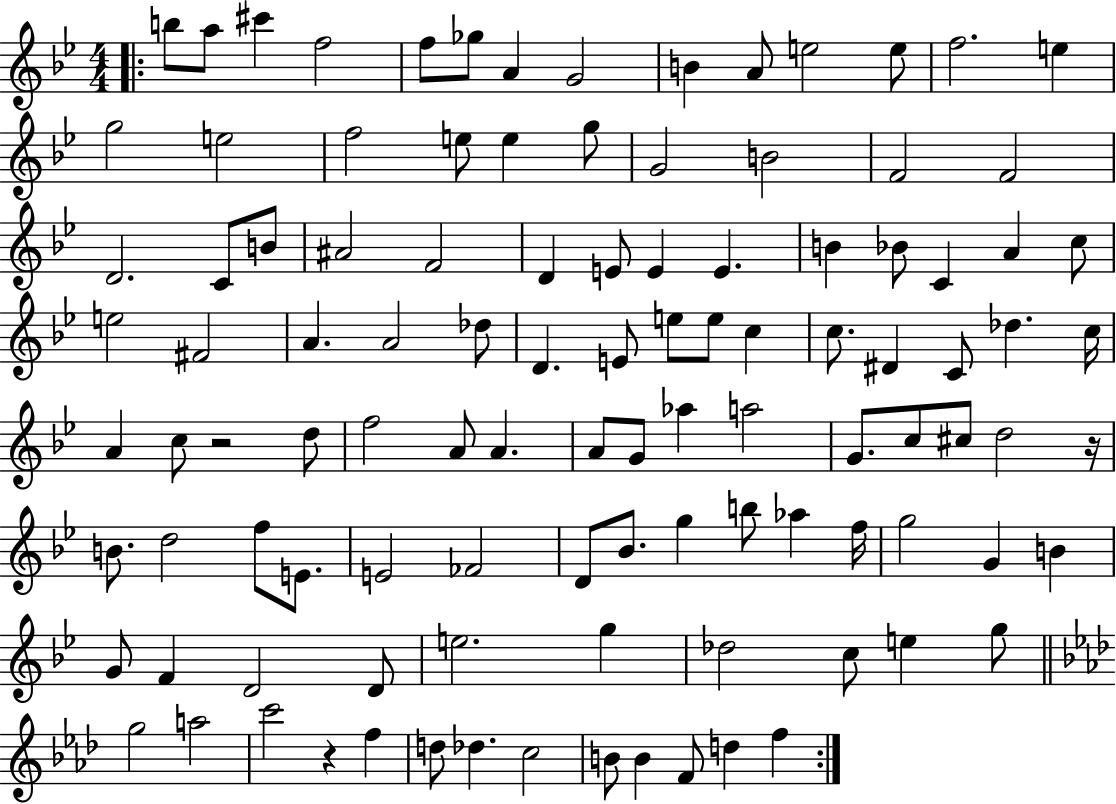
{
  \clef treble
  \numericTimeSignature
  \time 4/4
  \key bes \major
  \repeat volta 2 { \bar ".|:" b''8 a''8 cis'''4 f''2 | f''8 ges''8 a'4 g'2 | b'4 a'8 e''2 e''8 | f''2. e''4 | \break g''2 e''2 | f''2 e''8 e''4 g''8 | g'2 b'2 | f'2 f'2 | \break d'2. c'8 b'8 | ais'2 f'2 | d'4 e'8 e'4 e'4. | b'4 bes'8 c'4 a'4 c''8 | \break e''2 fis'2 | a'4. a'2 des''8 | d'4. e'8 e''8 e''8 c''4 | c''8. dis'4 c'8 des''4. c''16 | \break a'4 c''8 r2 d''8 | f''2 a'8 a'4. | a'8 g'8 aes''4 a''2 | g'8. c''8 cis''8 d''2 r16 | \break b'8. d''2 f''8 e'8. | e'2 fes'2 | d'8 bes'8. g''4 b''8 aes''4 f''16 | g''2 g'4 b'4 | \break g'8 f'4 d'2 d'8 | e''2. g''4 | des''2 c''8 e''4 g''8 | \bar "||" \break \key aes \major g''2 a''2 | c'''2 r4 f''4 | d''8 des''4. c''2 | b'8 b'4 f'8 d''4 f''4 | \break }
}